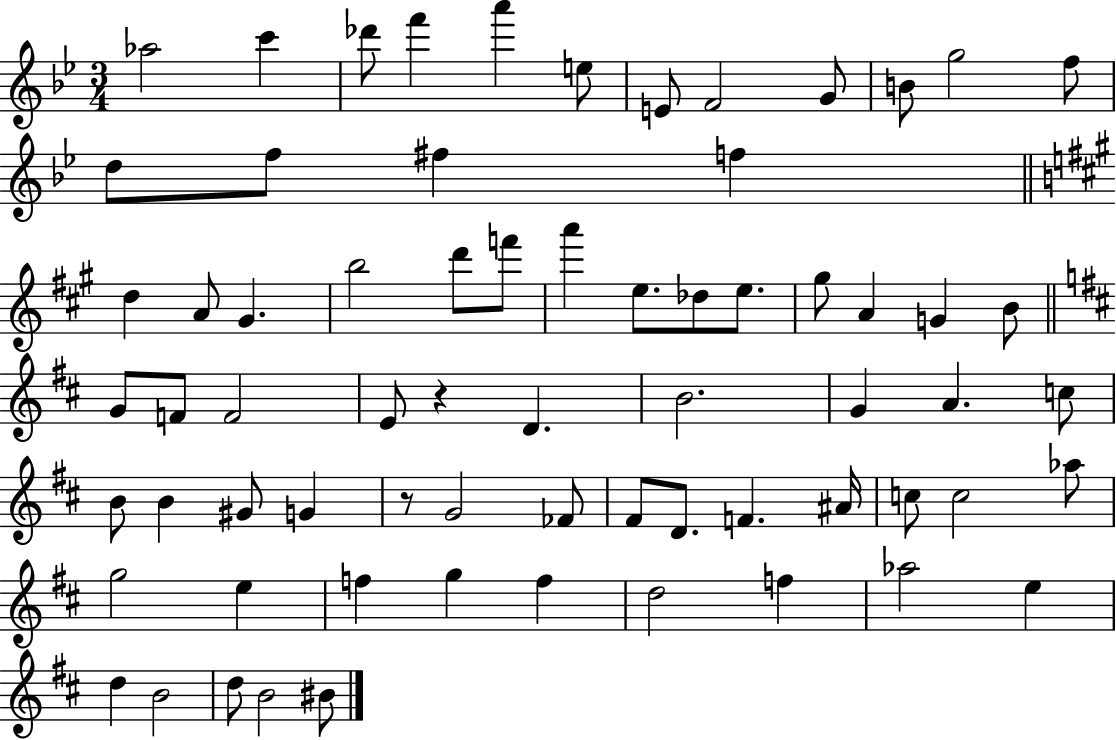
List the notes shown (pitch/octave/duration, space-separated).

Ab5/h C6/q Db6/e F6/q A6/q E5/e E4/e F4/h G4/e B4/e G5/h F5/e D5/e F5/e F#5/q F5/q D5/q A4/e G#4/q. B5/h D6/e F6/e A6/q E5/e. Db5/e E5/e. G#5/e A4/q G4/q B4/e G4/e F4/e F4/h E4/e R/q D4/q. B4/h. G4/q A4/q. C5/e B4/e B4/q G#4/e G4/q R/e G4/h Fb4/e F#4/e D4/e. F4/q. A#4/s C5/e C5/h Ab5/e G5/h E5/q F5/q G5/q F5/q D5/h F5/q Ab5/h E5/q D5/q B4/h D5/e B4/h B#4/e